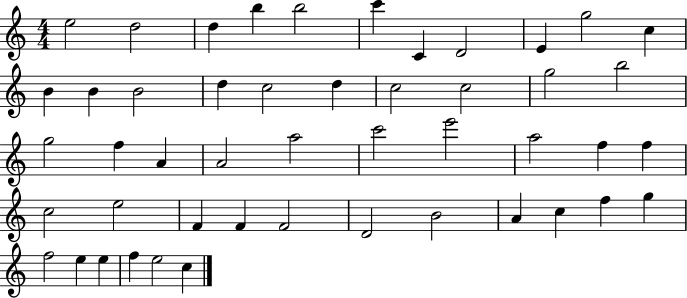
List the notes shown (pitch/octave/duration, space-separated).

E5/h D5/h D5/q B5/q B5/h C6/q C4/q D4/h E4/q G5/h C5/q B4/q B4/q B4/h D5/q C5/h D5/q C5/h C5/h G5/h B5/h G5/h F5/q A4/q A4/h A5/h C6/h E6/h A5/h F5/q F5/q C5/h E5/h F4/q F4/q F4/h D4/h B4/h A4/q C5/q F5/q G5/q F5/h E5/q E5/q F5/q E5/h C5/q